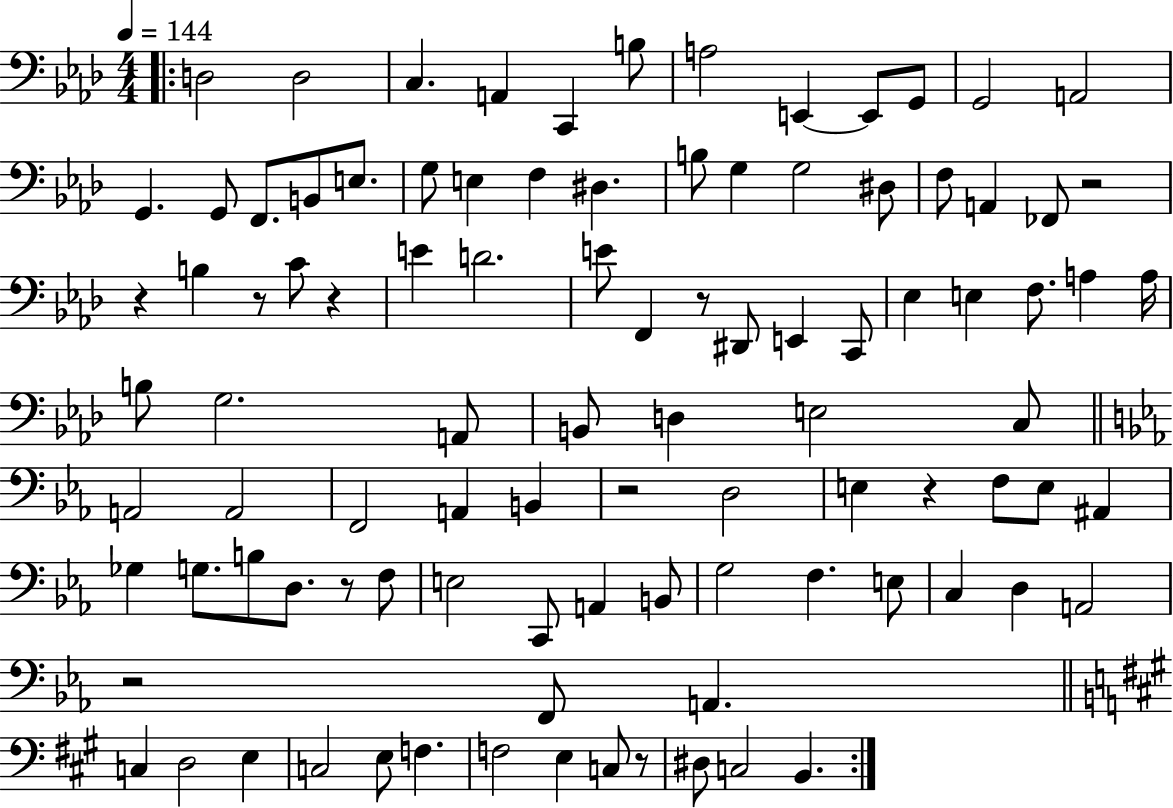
D3/h D3/h C3/q. A2/q C2/q B3/e A3/h E2/q E2/e G2/e G2/h A2/h G2/q. G2/e F2/e. B2/e E3/e. G3/e E3/q F3/q D#3/q. B3/e G3/q G3/h D#3/e F3/e A2/q Fb2/e R/h R/q B3/q R/e C4/e R/q E4/q D4/h. E4/e F2/q R/e D#2/e E2/q C2/e Eb3/q E3/q F3/e. A3/q A3/s B3/e G3/h. A2/e B2/e D3/q E3/h C3/e A2/h A2/h F2/h A2/q B2/q R/h D3/h E3/q R/q F3/e E3/e A#2/q Gb3/q G3/e. B3/e D3/e. R/e F3/e E3/h C2/e A2/q B2/e G3/h F3/q. E3/e C3/q D3/q A2/h R/h F2/e A2/q. C3/q D3/h E3/q C3/h E3/e F3/q. F3/h E3/q C3/e R/e D#3/e C3/h B2/q.